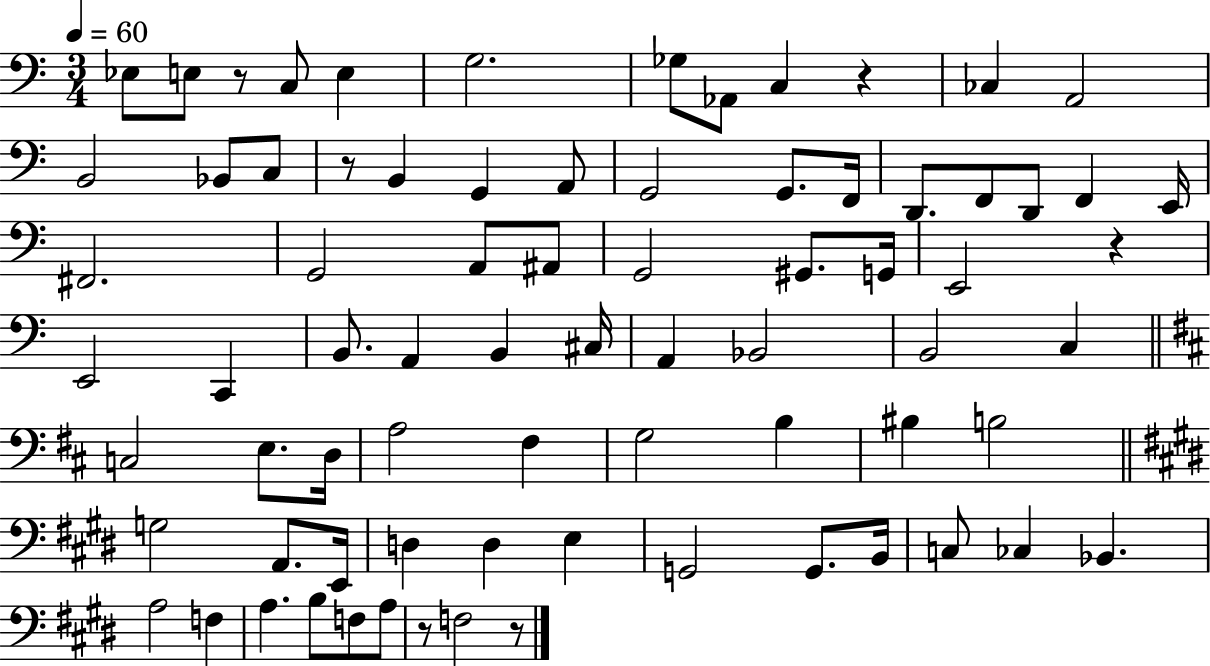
X:1
T:
M:3/4
L:1/8
Q:1/4=60
K:C clef=bass
_E, =E, z C, =E,2 | G,6 | _G, _A,, C,2 z2 | _C,2 A,,4 |
B,,4 _B,, C, | z B,,2 G,,2 A,, | G,,4 G,,3/2 F,,/2 | D,,3/2 F,, D,, F,,2 E,,/2 |
^F,,6 | G,,4 A,, ^A,, | G,,4 ^G,,3/2 =G,,/2 | E,,4 z2 |
E,,4 C,,2 | B,,3/2 A,,2 B,,2 ^C,/2 | A,,2 _B,,4 | B,,4 C,2 ||
K:D clef=bass
=C,4 E,3/2 D,/2 | A,4 F,2 | G,4 B,2 | ^B,2 =B,4 ||
K:E clef=bass
=G,4 A,,3/2 E,,/2 | =D,2 =D,2 E,2 | =G,,4 =G,,3/2 B,,/2 | =C, _C,2 _B,,3 |
A,4 =F,2 | A,3 B, =F, A, | z =F,4 z |]